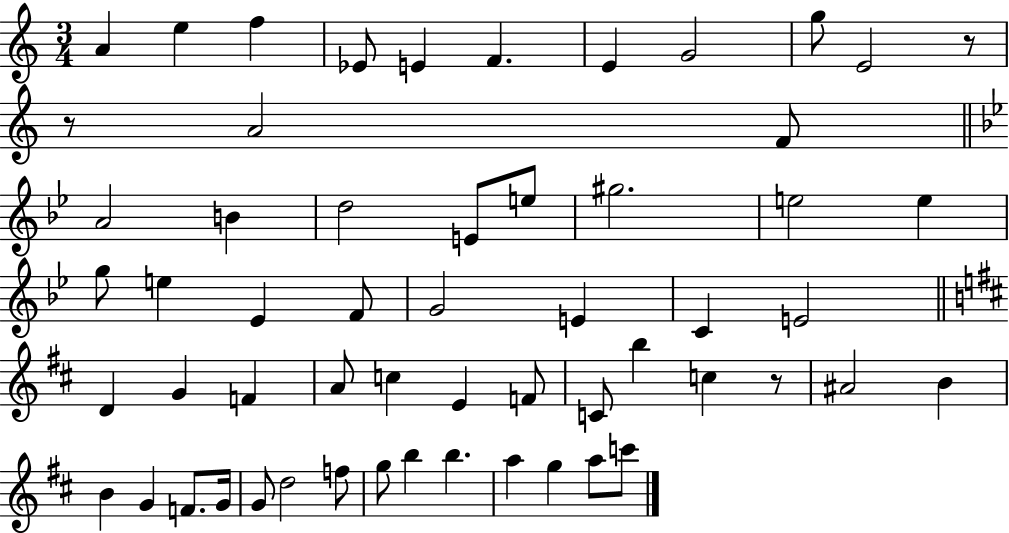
A4/q E5/q F5/q Eb4/e E4/q F4/q. E4/q G4/h G5/e E4/h R/e R/e A4/h F4/e A4/h B4/q D5/h E4/e E5/e G#5/h. E5/h E5/q G5/e E5/q Eb4/q F4/e G4/h E4/q C4/q E4/h D4/q G4/q F4/q A4/e C5/q E4/q F4/e C4/e B5/q C5/q R/e A#4/h B4/q B4/q G4/q F4/e. G4/s G4/e D5/h F5/e G5/e B5/q B5/q. A5/q G5/q A5/e C6/e